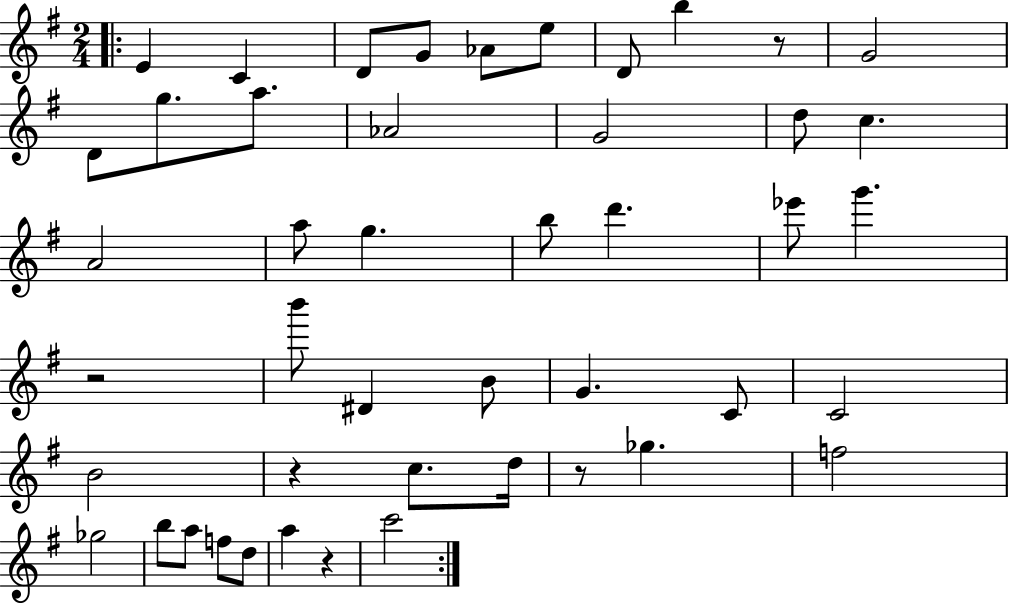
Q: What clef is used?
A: treble